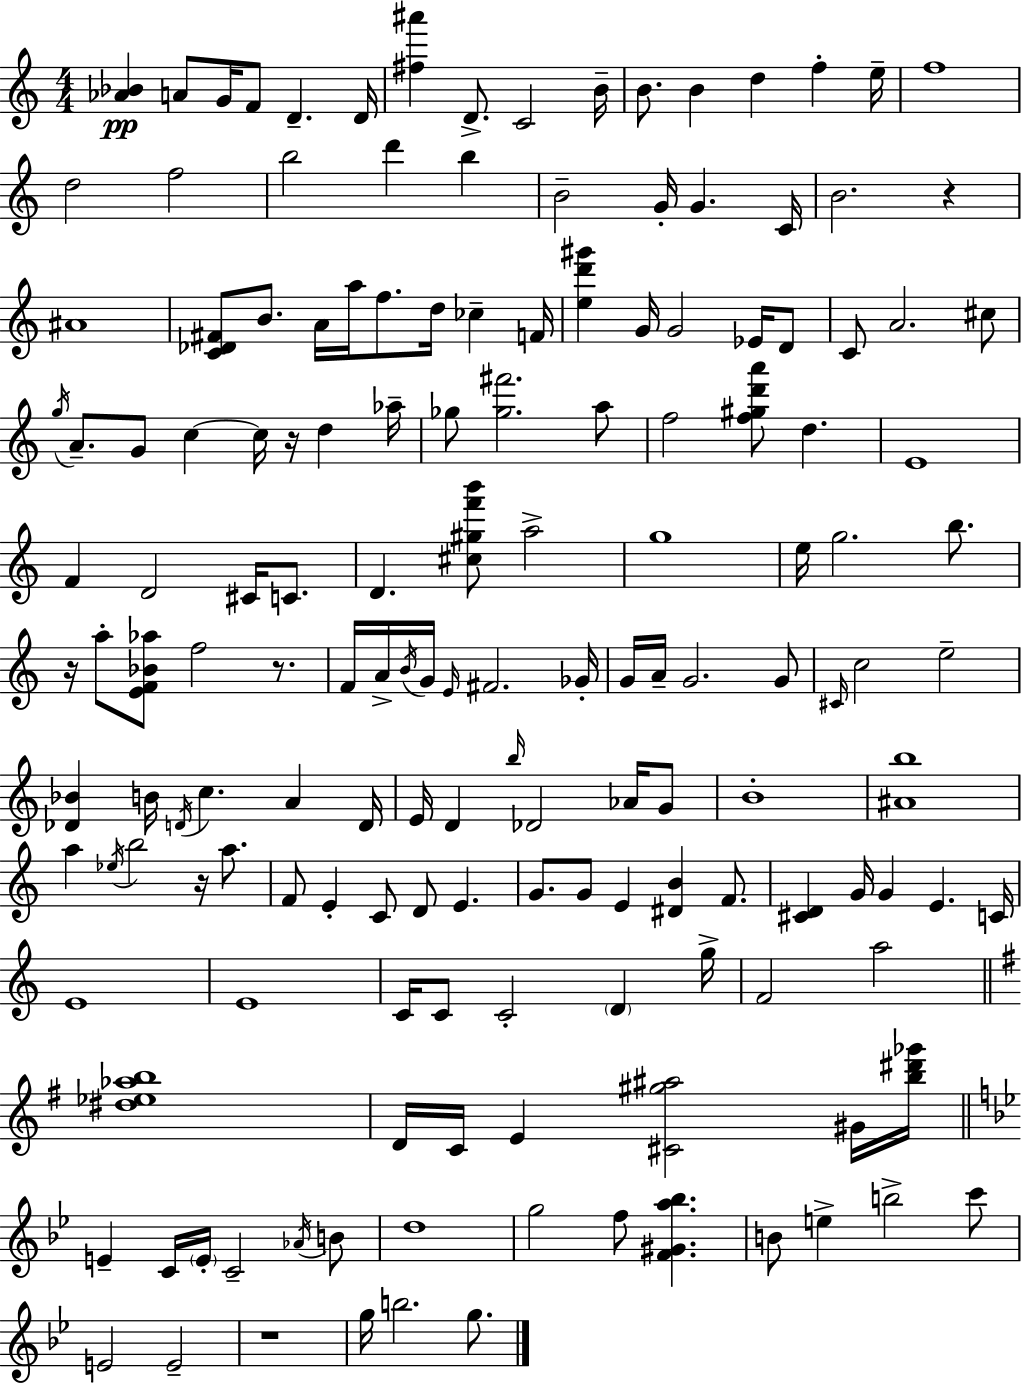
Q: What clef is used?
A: treble